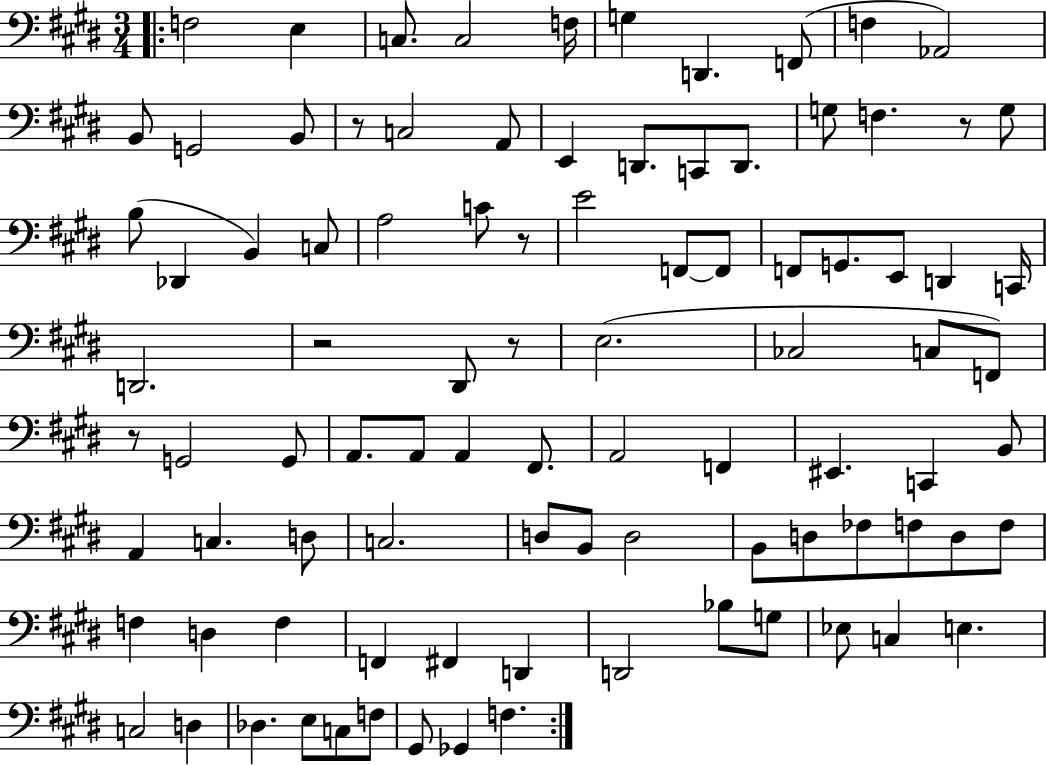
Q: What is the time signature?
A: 3/4